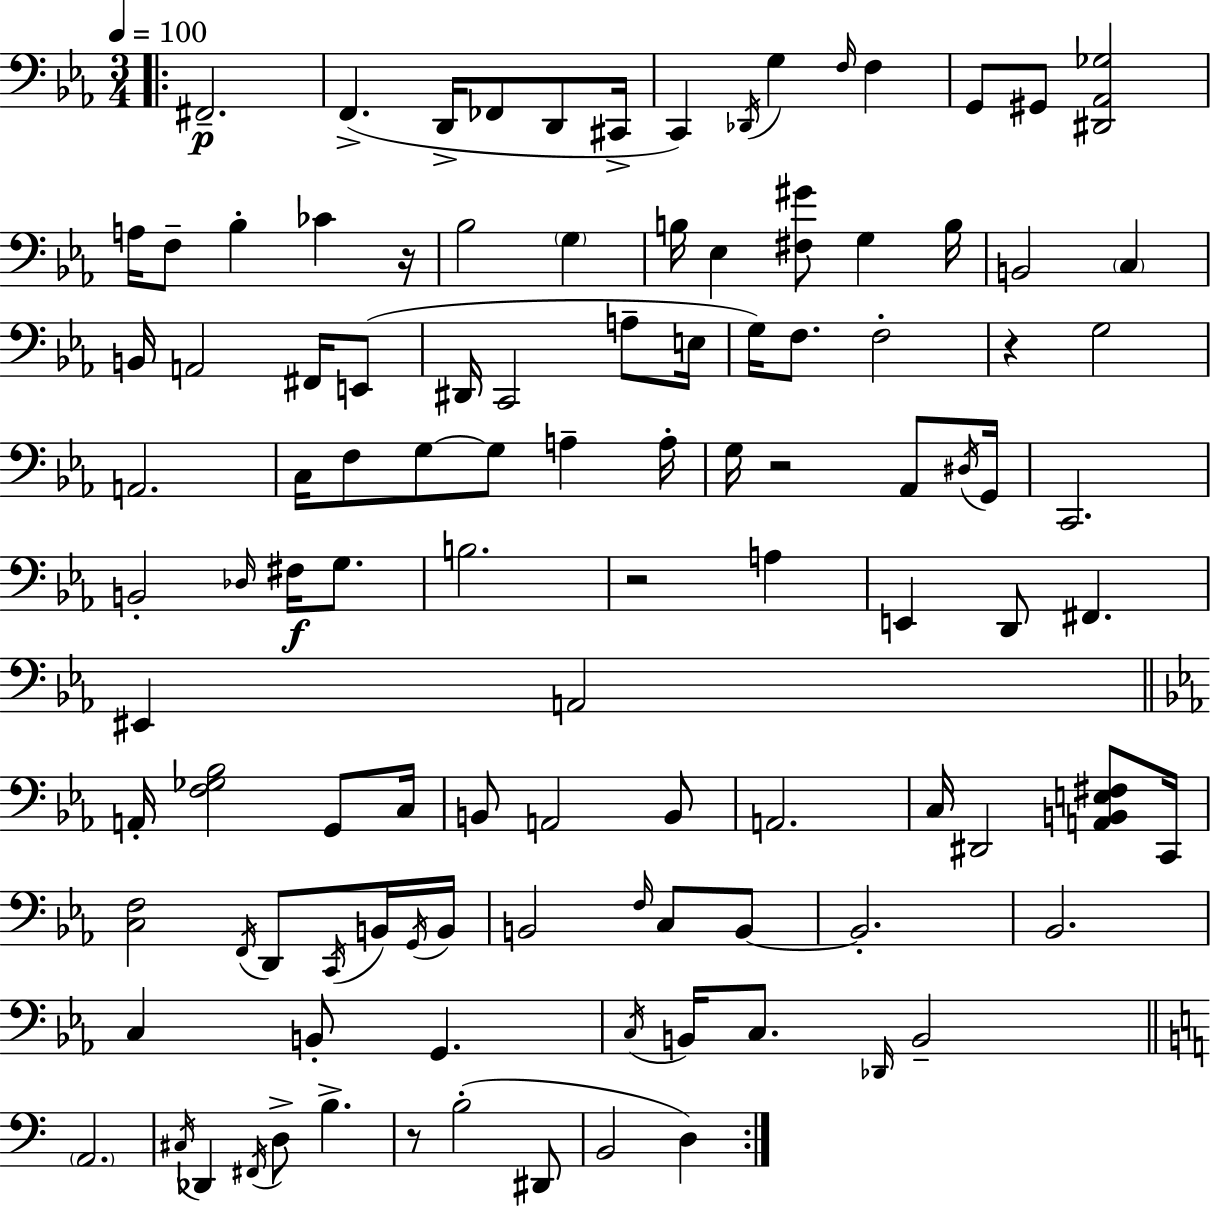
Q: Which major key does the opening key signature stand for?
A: Eb major